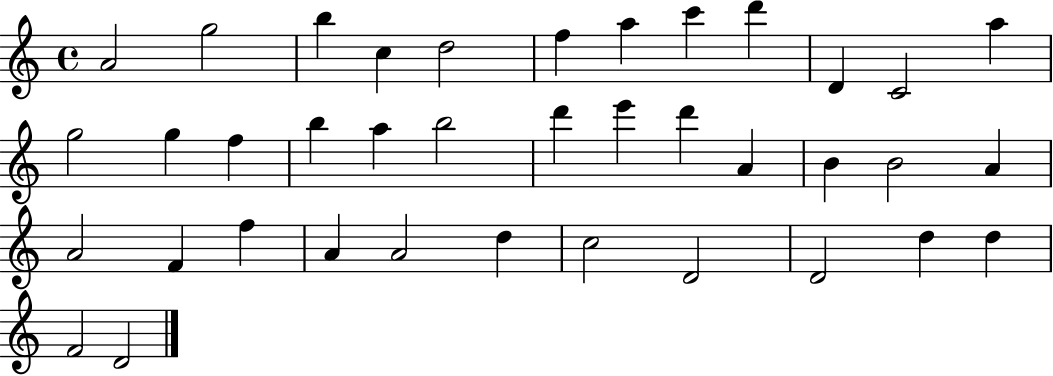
X:1
T:
M:C
L:1/8
K:C
A4 g4 | b2 c2 d4 | f2 a2 c'2 d'2 | D2 C4 a2 |
g4 g2 f2 | b2 a2 b4 | d'2 e'2 d'2 A2 | B2 B4 A2 |
A4 F2 f2 | A2 A4 d2 | c4 D4 | D4 d2 d2 |
F4 D4 |]